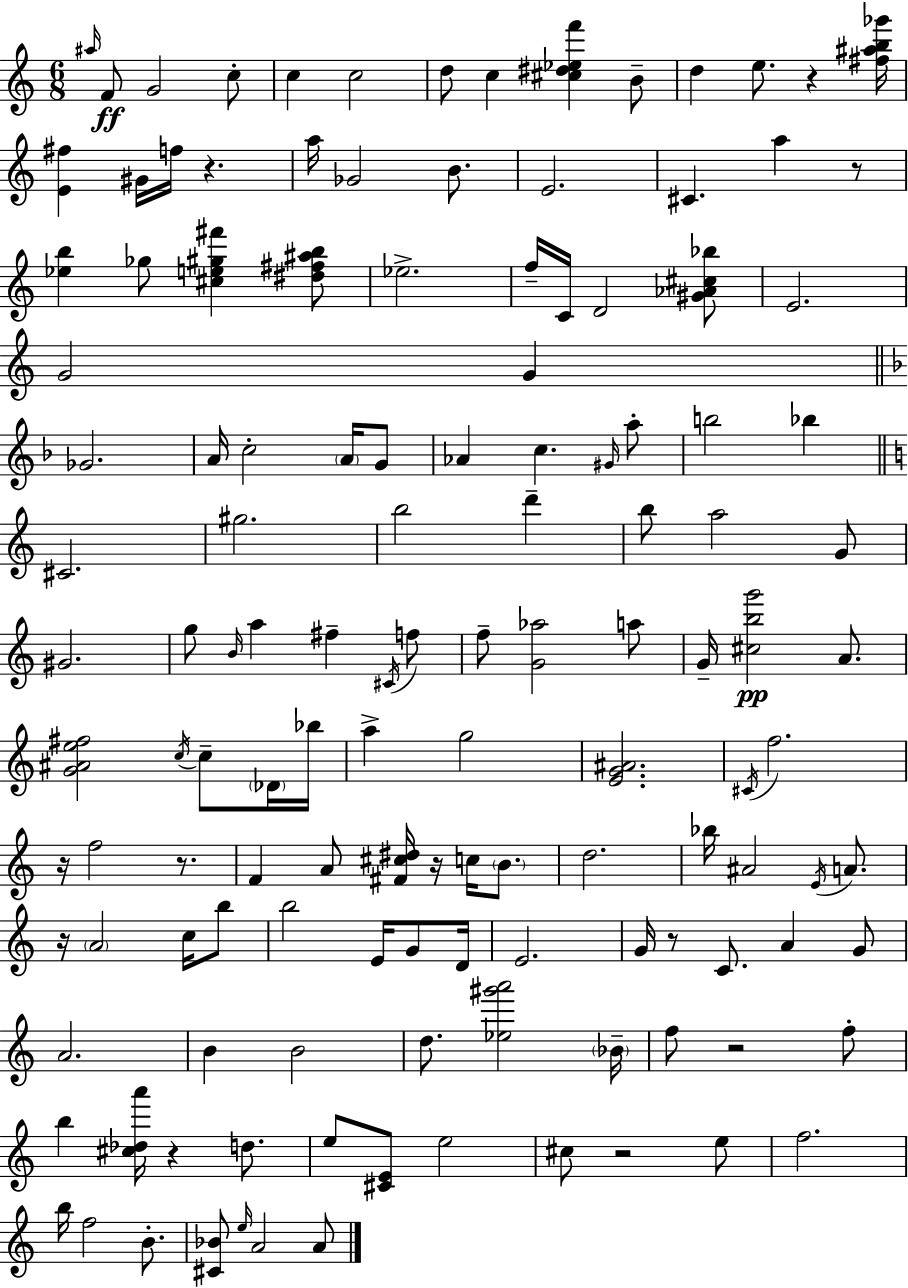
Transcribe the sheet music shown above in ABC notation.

X:1
T:
M:6/8
L:1/8
K:Am
{^a/2} !ff!F G4 .c | c2 c4 | d c2 [^c^d_ef']2 !tenuto!B | d2 e3/2 z2 [^f^ab_g']/2 |
[E^f]2 ^G/2 =f/2 z3 | a/2 _G4 B3/2 | E6 | ^C3 a2 z |
[_eb]2 _g [^c=e^g^f']2 [^d^f^ab] | !accent!_e6 | !tenuto!f/2 C/2 D4 [^G_A^c_b] | E6 |
G4 G2 ||
K:Dm
_G6 | A/2 .c4 A/2 G | _A2 c3 {^G/2} .=a | =b4 _b2 ||
K:C
^C6 | ^g6 | b4 !tenuto!d'2 | b a4 G |
^G6 | g {B/2} a2 !tenuto!^f2 {/^C/2} =f | !tenuto!f [G_a]4 =a | !tenuto!G/2 !pp![^cbg']4 A3/2 |
[G^Ae^f]4 {/c/2} !tenuto!c _D/2 _b/2 | !accent!a2 g4 | [EG^A]6 | {/^C/2} f6 |
z/2 f4 z3/2 | F2 A [^F^c^d]/2 z/2 =c/2 B3/2 | d6 | _b/2 ^A4 {/E/2} =A3/2 |
z/2 A4 c/2 b | b4 E/2 G D/2 | E6 | G/2 z C3/2 A2 G |
A6 | B2 B4 | d3/2 [_e^g'a']4 !tenuto!_B/2 | f z4 .f |
b2 [^c_da']/2 z2 =d3/2 | e [^CE] e4 | ^c z4 e | f6 |
b/2 f4 .B3/2 | [^C_B] {e/2} A4 A |]